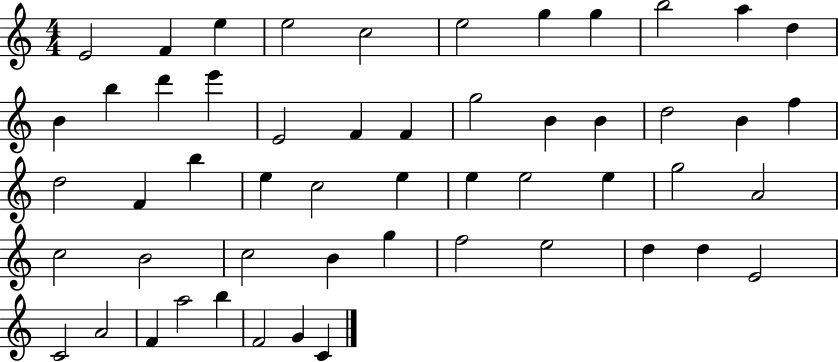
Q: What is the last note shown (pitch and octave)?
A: C4